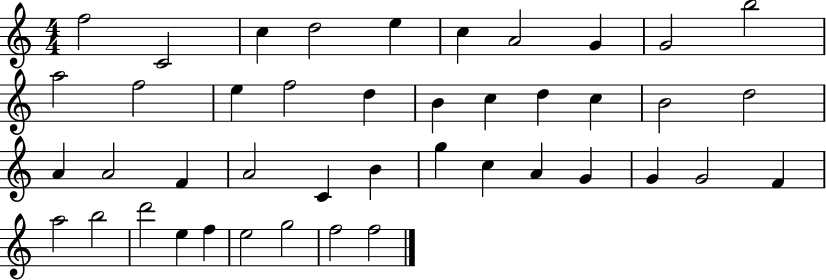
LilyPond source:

{
  \clef treble
  \numericTimeSignature
  \time 4/4
  \key c \major
  f''2 c'2 | c''4 d''2 e''4 | c''4 a'2 g'4 | g'2 b''2 | \break a''2 f''2 | e''4 f''2 d''4 | b'4 c''4 d''4 c''4 | b'2 d''2 | \break a'4 a'2 f'4 | a'2 c'4 b'4 | g''4 c''4 a'4 g'4 | g'4 g'2 f'4 | \break a''2 b''2 | d'''2 e''4 f''4 | e''2 g''2 | f''2 f''2 | \break \bar "|."
}